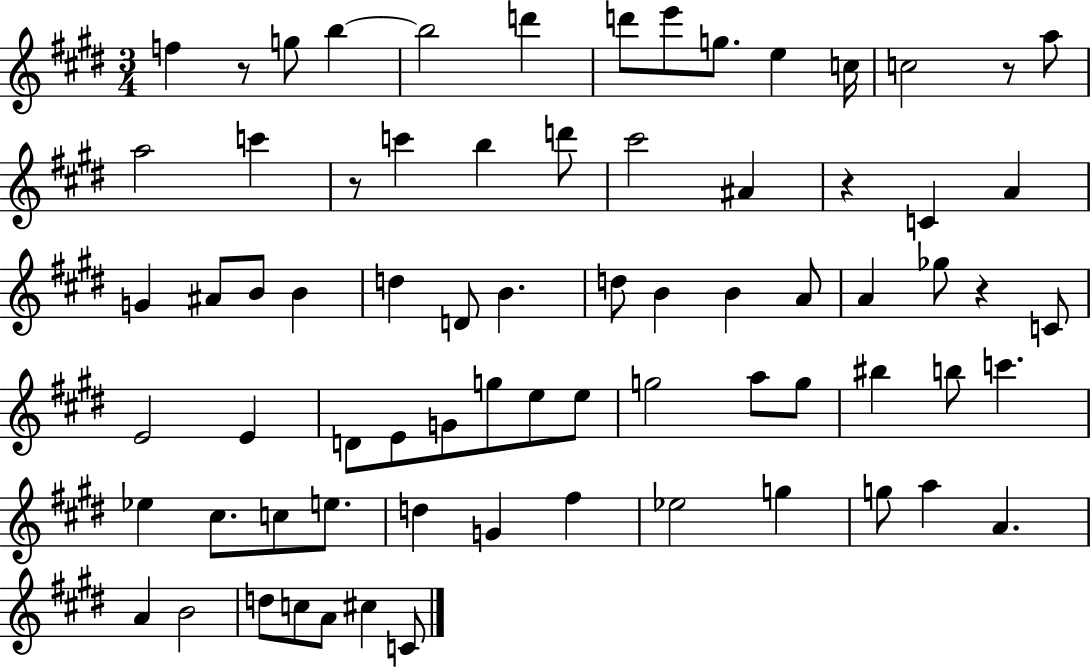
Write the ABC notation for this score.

X:1
T:
M:3/4
L:1/8
K:E
=f2 z =g b2- | b4 =d'2 | =d' e' =g3/2 e2 =c/2 | =c4 z a |
a4 =c'2 | z =c'2 b2 =d' | c'4 ^A2 | z2 =C2 A2 |
=G2 ^A B B2 | =d2 =D B3 | =d B2 B2 A | A2 _g z2 =C |
E4 E2 | =D E =G =g e e | =g4 a =g | ^b2 =b =c'3 |
_e2 c3/2 =c =e3/2 | =d2 =G2 f2 | _e4 =g2 | =g a2 A3 |
A2 B4 | =d =c A ^c2 =C |]